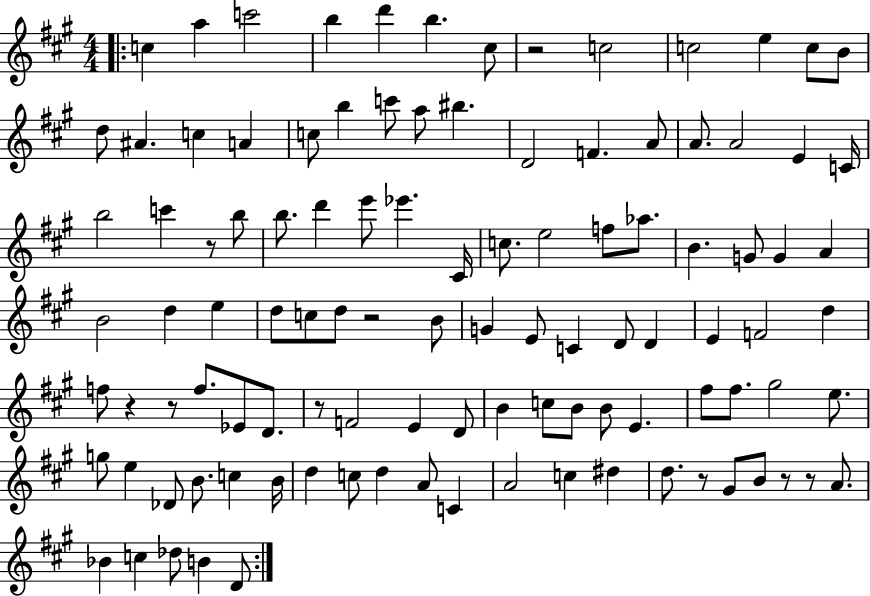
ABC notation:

X:1
T:
M:4/4
L:1/8
K:A
|: =c2 a2 =c'4 | b2 d'2 b3 c | z4 =c4 | =c4 e2 =c B |
d ^A3 =c2 =A2 | =c b2 =c' a ^b3 | D4 =F3 A | A3/2 A4 E2 =C/2 |
b4 =c'2 z b | b3/2 d'2 e' _e'3 C/2 | =c3/2 e4 =f _a3/2 | B3 =G =G2 A2 |
B4 d2 e2 | d =c d z4 B | =G2 E =C2 D D2 | E2 =F4 d2 |
=f z2 z =f3/2 _E D3/2 | z =F4 E2 D | B2 =c B B E3 | f f3/2 g4 e3/2 |
=g e2 _D B3/2 =c2 B/2 | d2 =c d2 A =C2 | A4 =c2 ^d2 | d3/2 z G B z z A3/2 |
_B2 =c2 _d =B2 =D :|